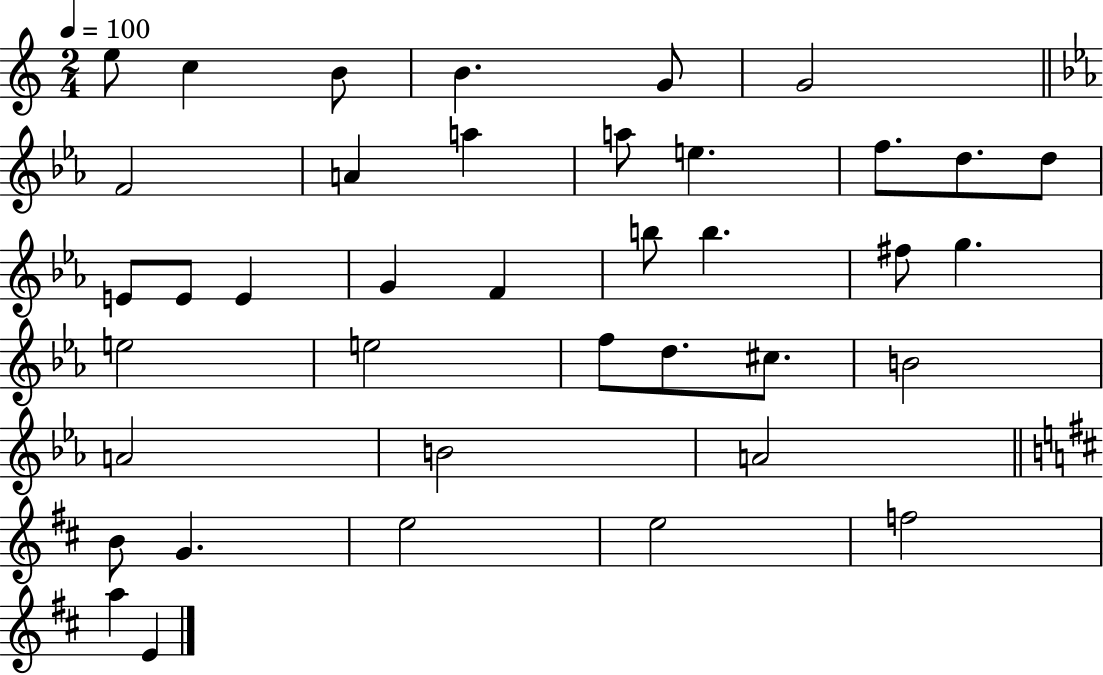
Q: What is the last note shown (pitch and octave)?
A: E4